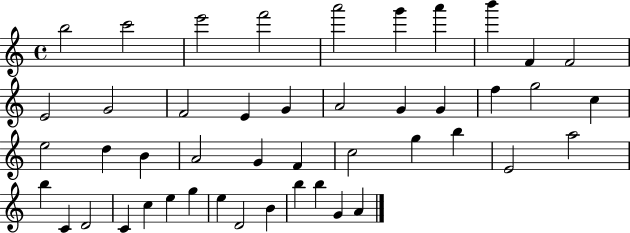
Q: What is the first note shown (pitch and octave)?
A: B5